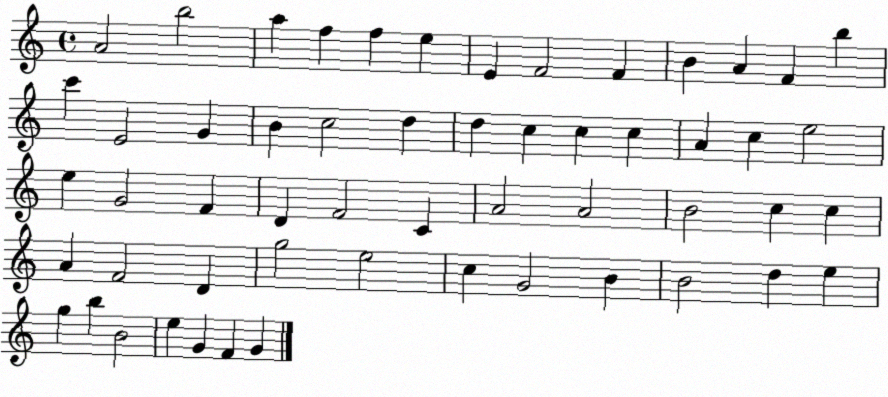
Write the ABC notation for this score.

X:1
T:
M:C
L:1/8
K:C
A4 b4 | a2 f2 f2 e2 | E2 F4 F2 | B2 A2 F2 b2 |
c'2 E4 G2 | B2 c4 d2 | d2 c2 c2 c2 | A2 c2 e4 |
e2 G4 F2 | D2 F4 C2 | A4 A4 | B4 c2 c2 |
A2 F4 D2 | g4 e4 | c2 G4 B2 | B4 d2 e2 |
g2 b2 B4 | e2 G2 F2 G2 |]